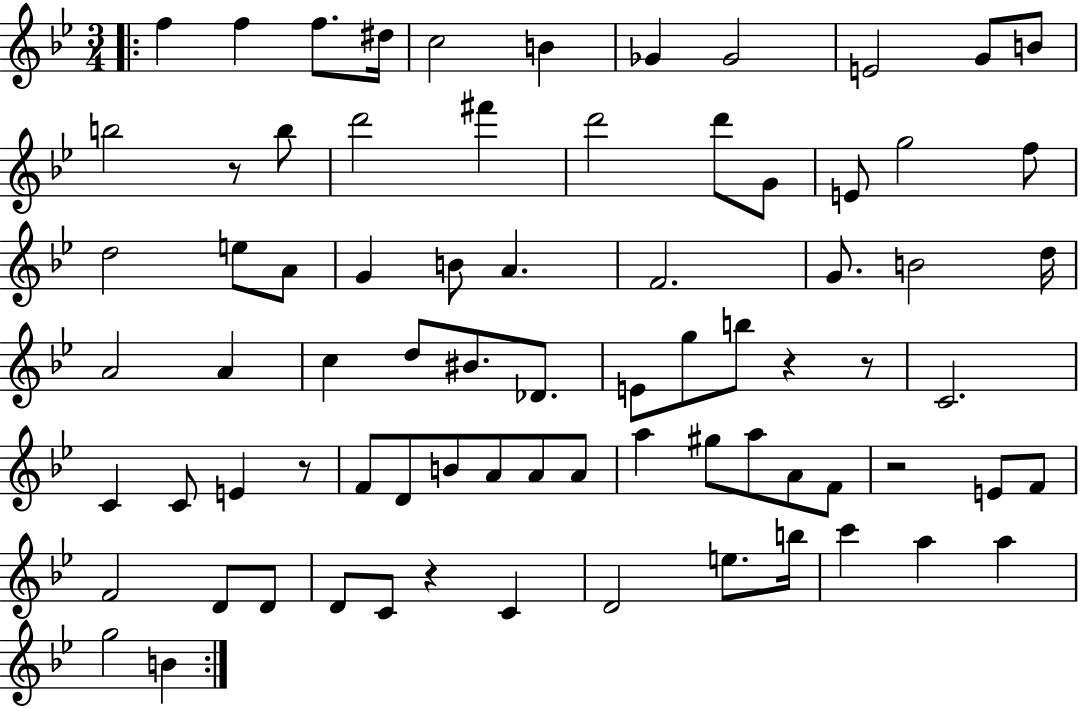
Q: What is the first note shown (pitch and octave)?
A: F5